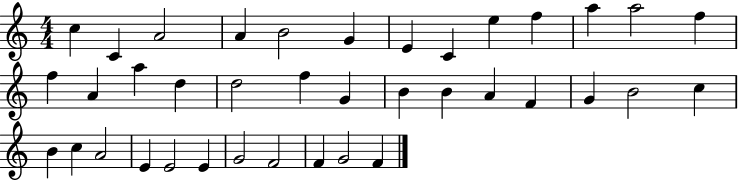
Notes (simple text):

C5/q C4/q A4/h A4/q B4/h G4/q E4/q C4/q E5/q F5/q A5/q A5/h F5/q F5/q A4/q A5/q D5/q D5/h F5/q G4/q B4/q B4/q A4/q F4/q G4/q B4/h C5/q B4/q C5/q A4/h E4/q E4/h E4/q G4/h F4/h F4/q G4/h F4/q